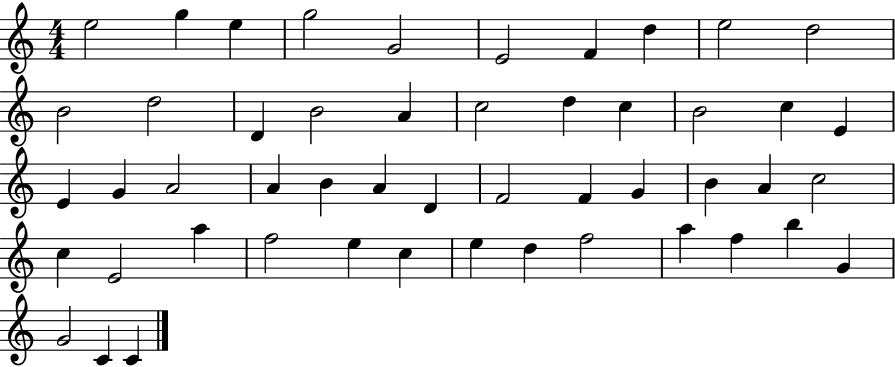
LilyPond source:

{
  \clef treble
  \numericTimeSignature
  \time 4/4
  \key c \major
  e''2 g''4 e''4 | g''2 g'2 | e'2 f'4 d''4 | e''2 d''2 | \break b'2 d''2 | d'4 b'2 a'4 | c''2 d''4 c''4 | b'2 c''4 e'4 | \break e'4 g'4 a'2 | a'4 b'4 a'4 d'4 | f'2 f'4 g'4 | b'4 a'4 c''2 | \break c''4 e'2 a''4 | f''2 e''4 c''4 | e''4 d''4 f''2 | a''4 f''4 b''4 g'4 | \break g'2 c'4 c'4 | \bar "|."
}